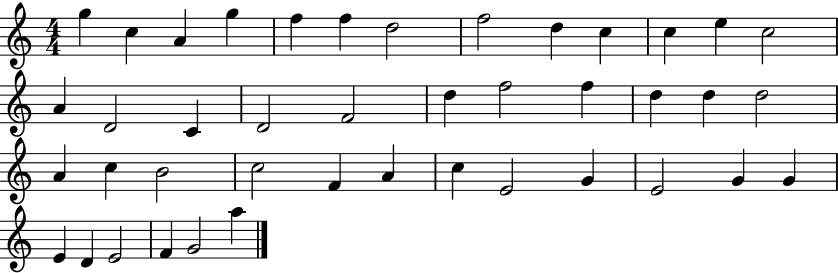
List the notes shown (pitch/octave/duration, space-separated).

G5/q C5/q A4/q G5/q F5/q F5/q D5/h F5/h D5/q C5/q C5/q E5/q C5/h A4/q D4/h C4/q D4/h F4/h D5/q F5/h F5/q D5/q D5/q D5/h A4/q C5/q B4/h C5/h F4/q A4/q C5/q E4/h G4/q E4/h G4/q G4/q E4/q D4/q E4/h F4/q G4/h A5/q